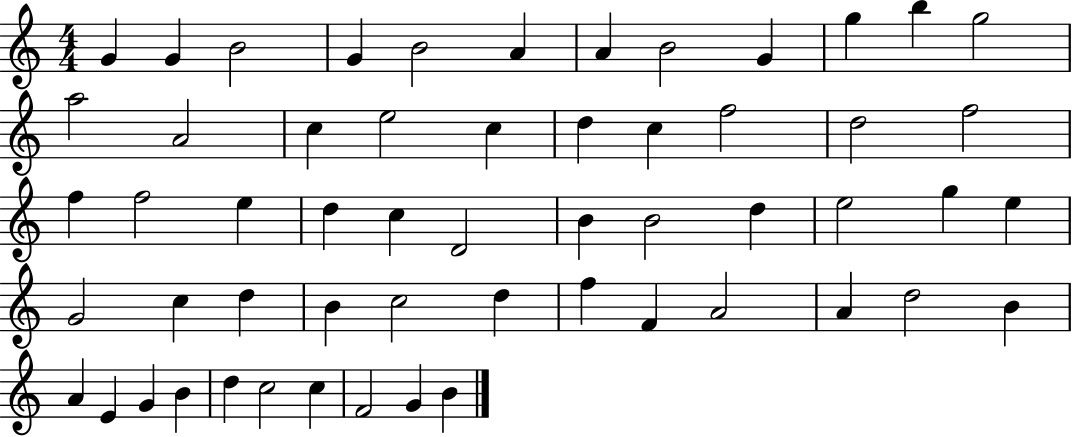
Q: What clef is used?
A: treble